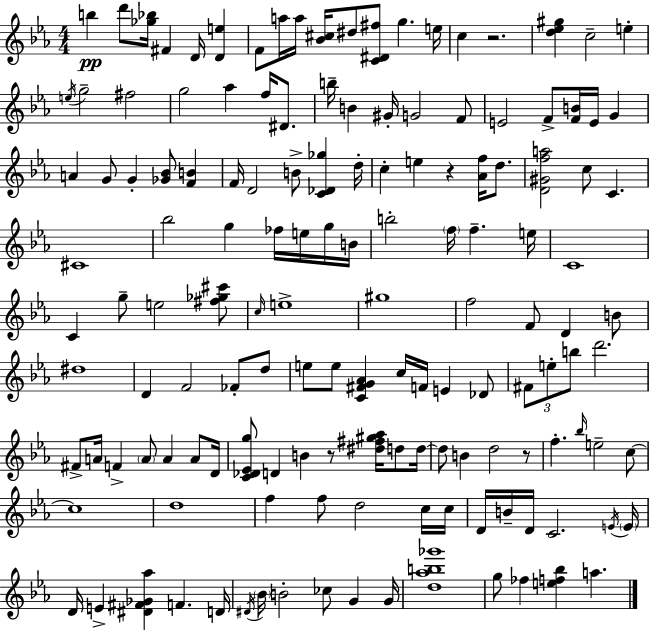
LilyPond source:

{
  \clef treble
  \numericTimeSignature
  \time 4/4
  \key c \minor
  b''4\pp d'''8 <ges'' bes''>16 fis'4 d'16 <d' e''>4 | f'8 a''16 a''16 <bes' cis''>16 dis''8 <c' dis' fis''>8 g''4. e''16 | c''4 r2. | <d'' ees'' gis''>4 c''2-- e''4-. | \break \acciaccatura { e''16 } g''2-- fis''2 | g''2 aes''4 f''16 dis'8. | b''16-- b'4 gis'16-. g'2 f'8 | e'2 f'8-> <f' b'>16 e'16 g'4 | \break a'4 g'8 g'4-. <ges' bes'>8 <f' b'>4 | f'16 d'2 b'8-> <c' des' ges''>4 d''16-. | c''4-. e''4 r4 <aes' f''>16 d''8. | <d' gis' f'' a''>2 c''8 c'4. | \break cis'1 | bes''2 g''4 fes''16 e''16 g''16 b'16 | b''2-. \parenthesize f''16 f''4.-- e''16 | c'1 | \break c'4 g''8-- e''2 <fis'' ges'' cis'''>8 | \grace { c''16 } e''1-> | gis''1 | f''2 f'8 d'4 b'8 | \break dis''1 | d'4 f'2 fes'8-. d''8 | e''8 e''8 <c' fis' g' aes'>4 c''16 f'16 e'4 des'8 | \tuplet 3/2 { fis'8 e''8-. b''8 } d'''2. | \break fis'8-> a'16 f'4-> \parenthesize a'8 a'4 a'8 d'16 | <c' des' ees' g''>8 d'4 b'4 r8 <dis'' fis'' gis'' aes''>16 d''8 d''16~ | d''8 b'4 d''2 r8 | f''4.-. \grace { bes''16 } e''2-- c''8~ | \break c''1 | d''1 | f''4 f''8 d''2 c''16 c''16 | d'16 b'16-- d'16 c'2. \acciaccatura { e'16 } \parenthesize e'16 | \break d'16 e'4-> <dis' fis' ges' aes''>4 f'4. d'16 | \acciaccatura { dis'16 } \parenthesize bes'16 b'2-. ces''8 g'4 g'16 | <d'' aes'' b'' ges'''>1 | g''8 fes''4 <e'' f'' bes''>4 a''4. | \break \bar "|."
}